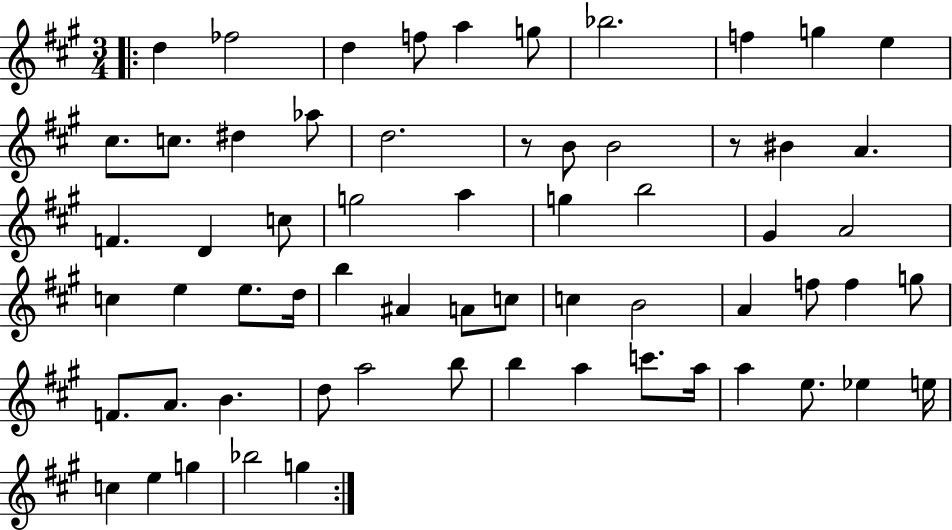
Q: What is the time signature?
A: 3/4